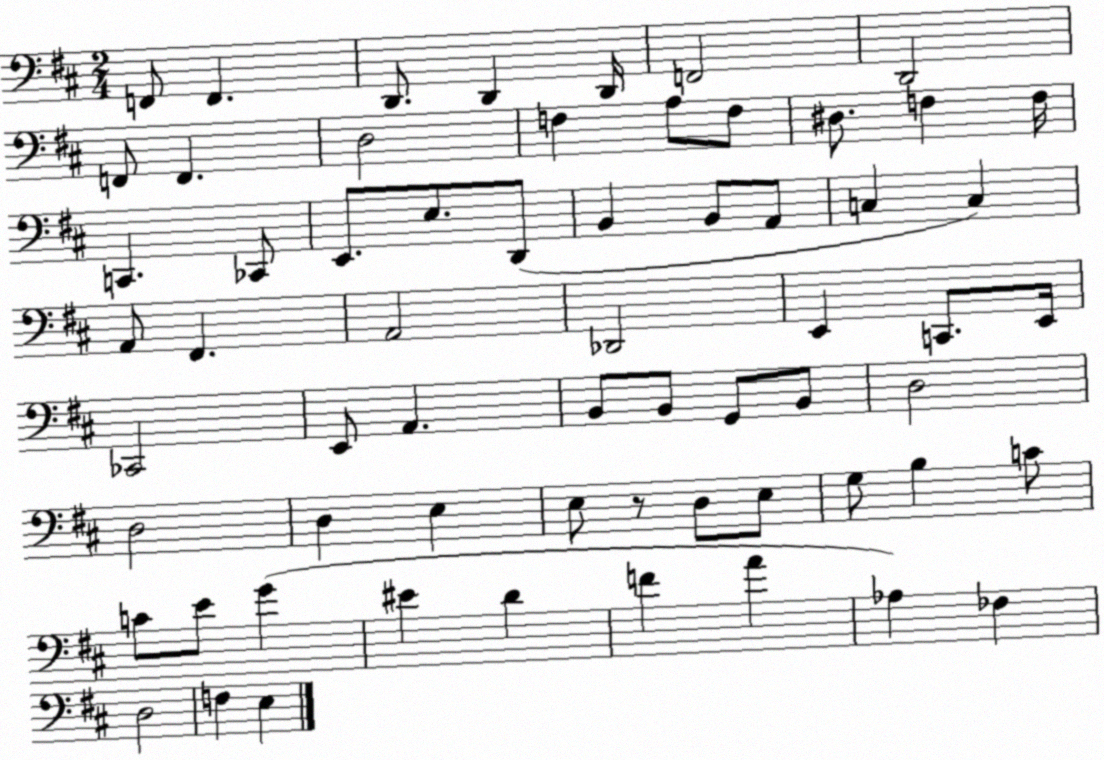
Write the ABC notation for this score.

X:1
T:
M:2/4
L:1/8
K:D clef=bass
=F,, =F,,3 | D,,3/2 D,,2 D,,/2 | =F,,4 | D,,4 |
=F,, =F,,3 | D,4 | =F,2 A, =F, | ^D,3/2 =F,2 =F,/2 |
=C,,3 _C,, | E,,3/2 E,3/2 (D,, | B,,2 B,, A,, | =C,2 =C,2) |
A,, F,,3 | A,,4 | _D,,4 | E,,2 =C,,3/2 E,,/2 |
_C,,4 | E,, A,,3 | B,, B,, G,, B,, | D,4 |
D,4 | D,2 E,2 | E, z D, E, | G, B,2 =C |
=C E (G2 | ^E2 D2 | =F2 A2 | _A,2) _F,2 |
D,4 | =F,2 E,2 |]